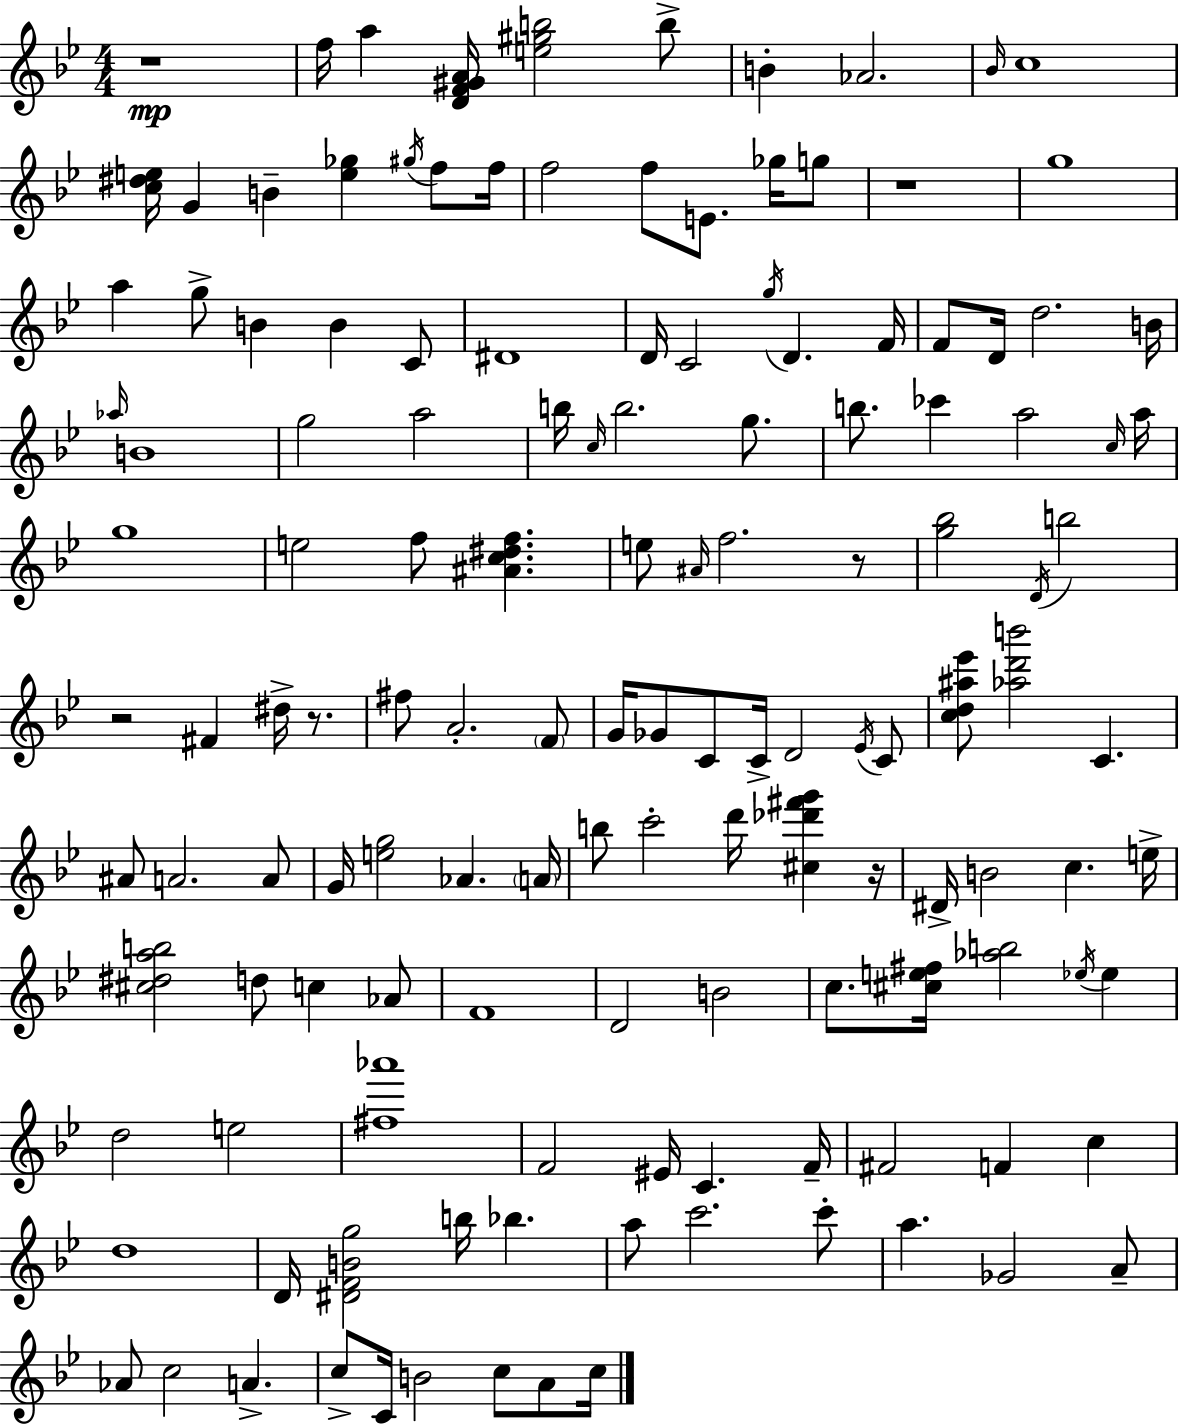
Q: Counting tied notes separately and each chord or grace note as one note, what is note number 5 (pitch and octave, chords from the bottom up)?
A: B5